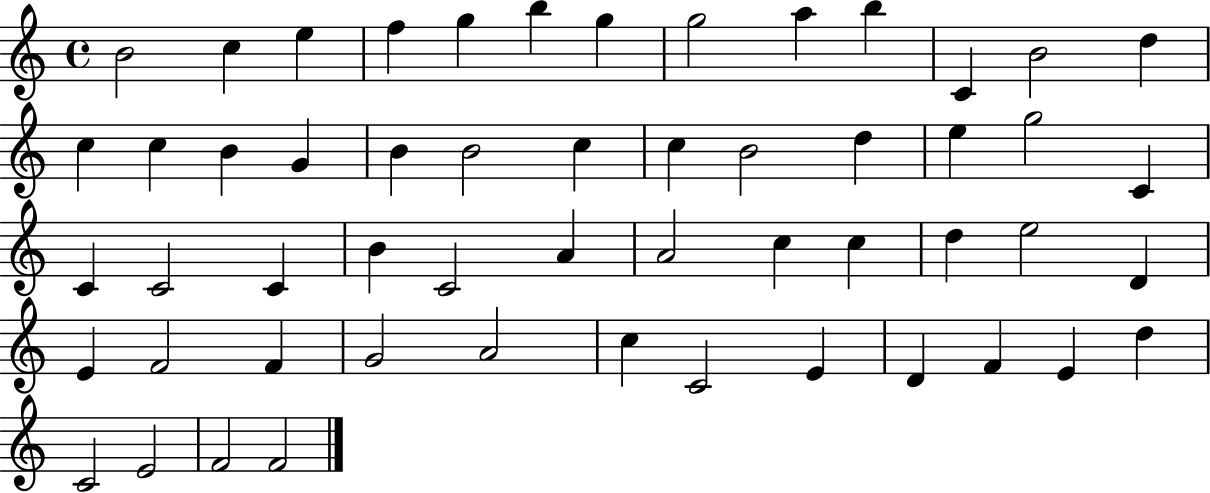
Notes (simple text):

B4/h C5/q E5/q F5/q G5/q B5/q G5/q G5/h A5/q B5/q C4/q B4/h D5/q C5/q C5/q B4/q G4/q B4/q B4/h C5/q C5/q B4/h D5/q E5/q G5/h C4/q C4/q C4/h C4/q B4/q C4/h A4/q A4/h C5/q C5/q D5/q E5/h D4/q E4/q F4/h F4/q G4/h A4/h C5/q C4/h E4/q D4/q F4/q E4/q D5/q C4/h E4/h F4/h F4/h